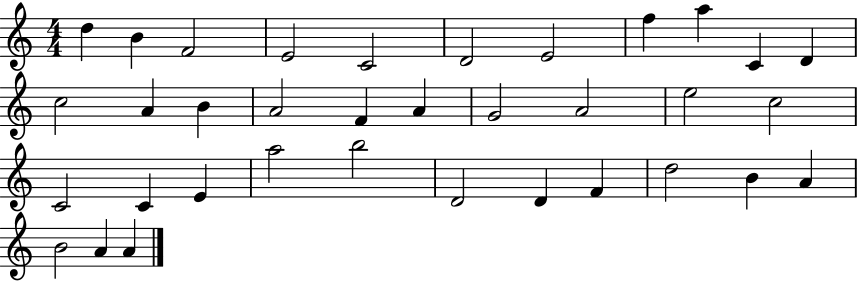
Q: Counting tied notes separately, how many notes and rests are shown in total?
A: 35